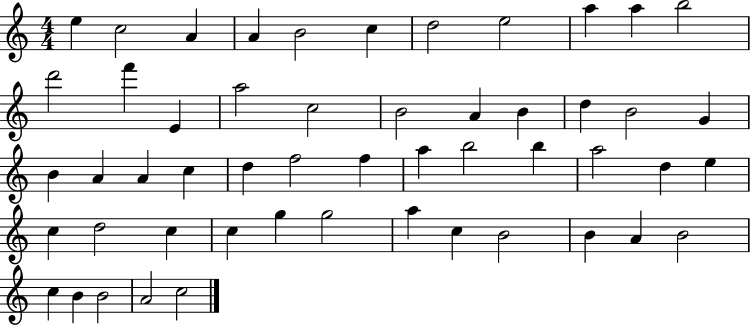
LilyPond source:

{
  \clef treble
  \numericTimeSignature
  \time 4/4
  \key c \major
  e''4 c''2 a'4 | a'4 b'2 c''4 | d''2 e''2 | a''4 a''4 b''2 | \break d'''2 f'''4 e'4 | a''2 c''2 | b'2 a'4 b'4 | d''4 b'2 g'4 | \break b'4 a'4 a'4 c''4 | d''4 f''2 f''4 | a''4 b''2 b''4 | a''2 d''4 e''4 | \break c''4 d''2 c''4 | c''4 g''4 g''2 | a''4 c''4 b'2 | b'4 a'4 b'2 | \break c''4 b'4 b'2 | a'2 c''2 | \bar "|."
}